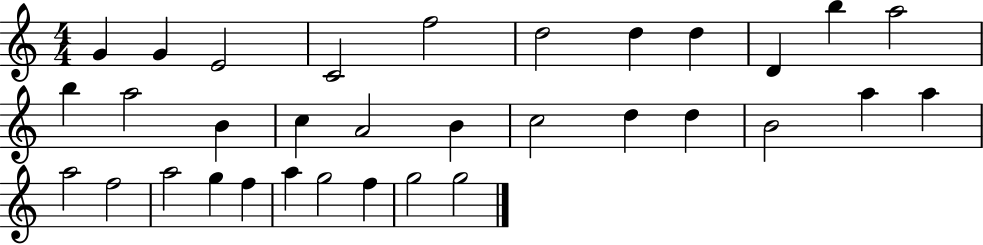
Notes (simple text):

G4/q G4/q E4/h C4/h F5/h D5/h D5/q D5/q D4/q B5/q A5/h B5/q A5/h B4/q C5/q A4/h B4/q C5/h D5/q D5/q B4/h A5/q A5/q A5/h F5/h A5/h G5/q F5/q A5/q G5/h F5/q G5/h G5/h